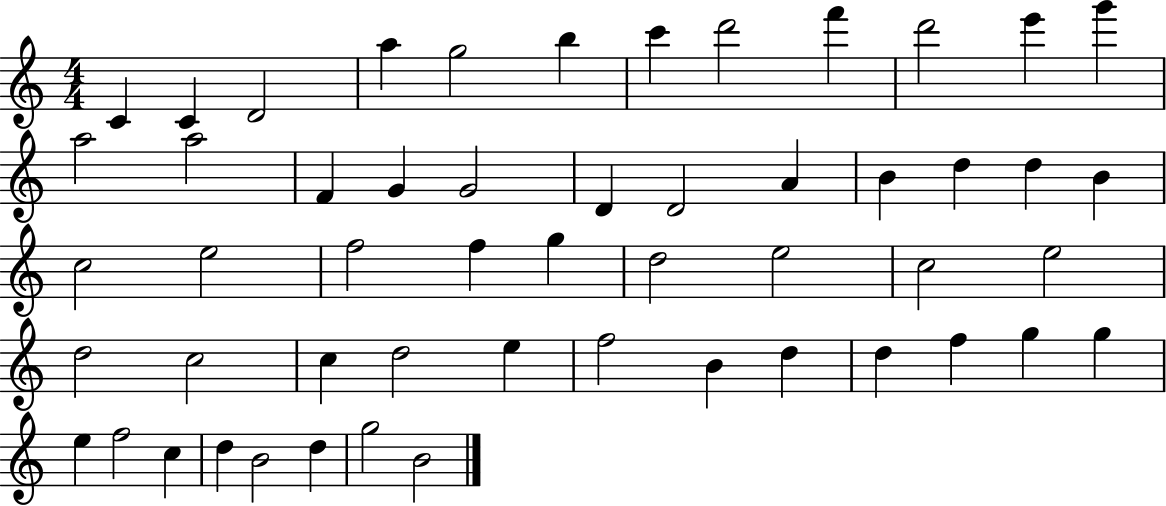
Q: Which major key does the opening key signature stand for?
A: C major